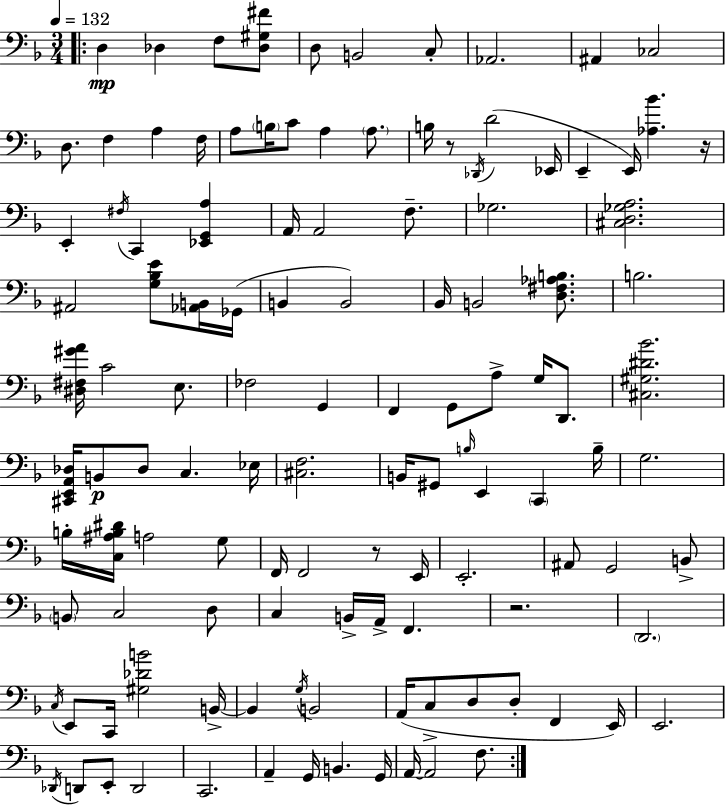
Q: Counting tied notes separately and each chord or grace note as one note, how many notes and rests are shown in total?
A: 119